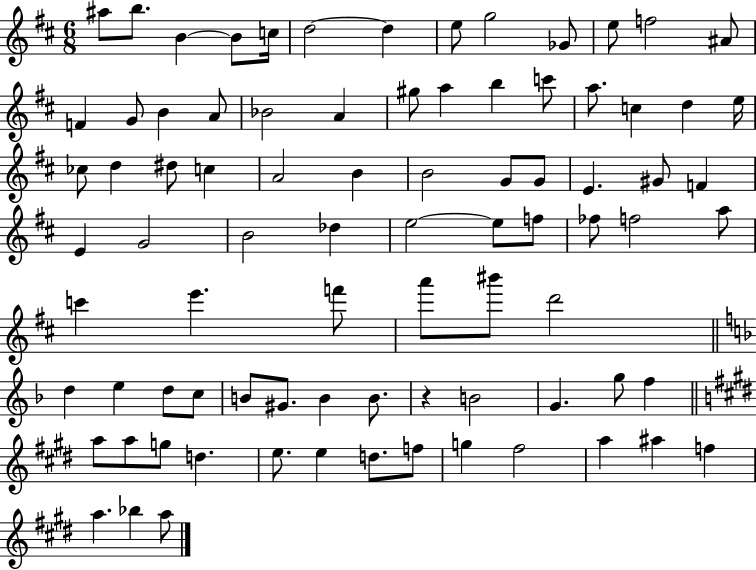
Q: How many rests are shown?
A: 1